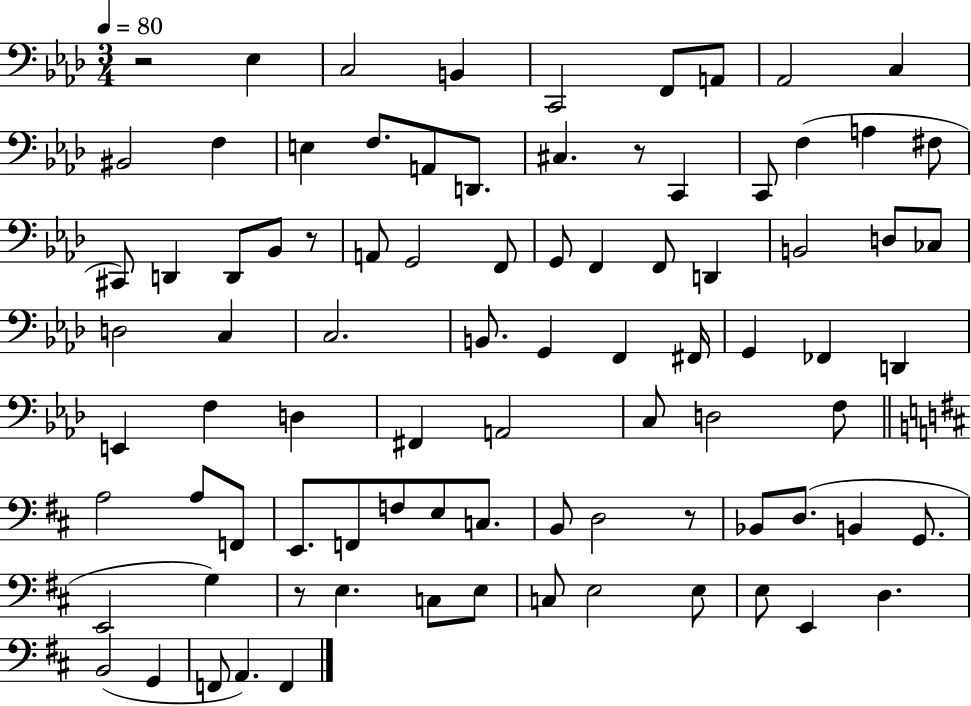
R/h Eb3/q C3/h B2/q C2/h F2/e A2/e Ab2/h C3/q B#2/h F3/q E3/q F3/e. A2/e D2/e. C#3/q. R/e C2/q C2/e F3/q A3/q F#3/e C#2/e D2/q D2/e Bb2/e R/e A2/e G2/h F2/e G2/e F2/q F2/e D2/q B2/h D3/e Cb3/e D3/h C3/q C3/h. B2/e. G2/q F2/q F#2/s G2/q Fb2/q D2/q E2/q F3/q D3/q F#2/q A2/h C3/e D3/h F3/e A3/h A3/e F2/e E2/e. F2/e F3/e E3/e C3/e. B2/e D3/h R/e Bb2/e D3/e. B2/q G2/e. E2/h G3/q R/e E3/q. C3/e E3/e C3/e E3/h E3/e E3/e E2/q D3/q. B2/h G2/q F2/e A2/q. F2/q